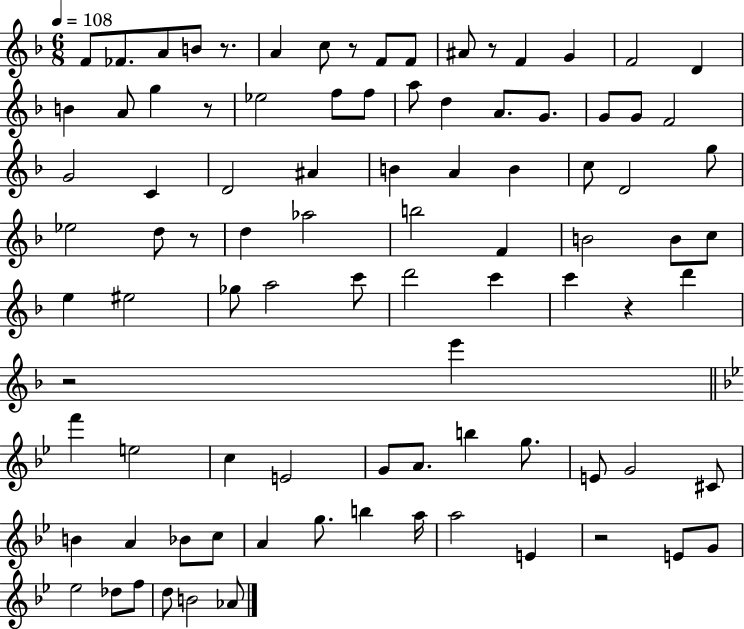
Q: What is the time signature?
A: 6/8